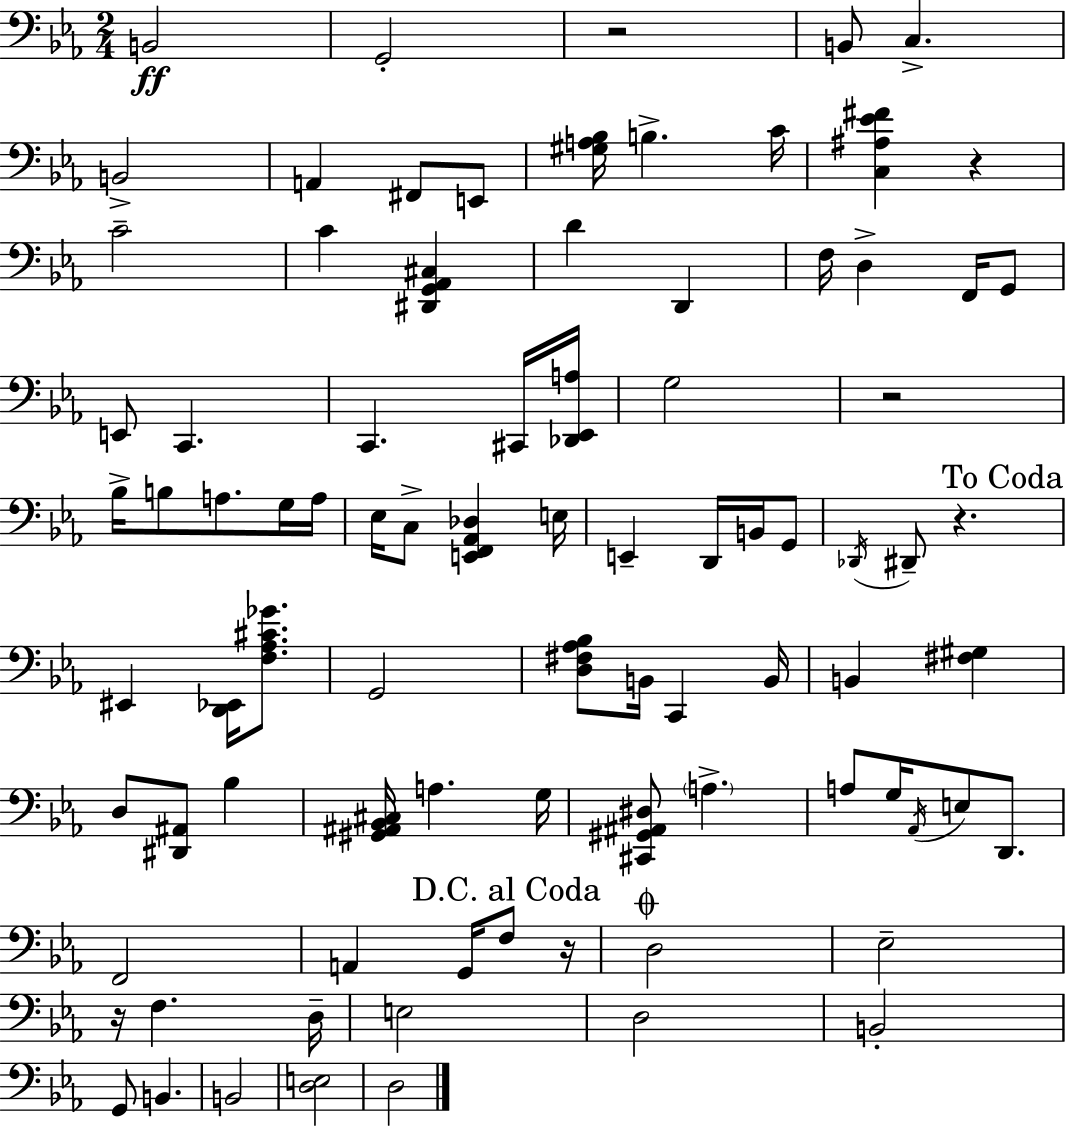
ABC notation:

X:1
T:
M:2/4
L:1/8
K:Eb clef=bass
!ff!=B,,4 | .G,,4 | z4 | =B,, !accent!C,3 |
!accent!=B,,4 | =A,,2 ^F,, =E,, | [^G,=A,B,]/2 !accent!=B,3 C/2 | [C,^A,E^F]2 z2 |
!tenuto!C4 | C2 [^D,,G,,A,,^C,]2 | D2 D,,2 | F,/2 !accent!D,2 F,,/2 G,, |
=E,, C,,3 | C,,3 ^C,,/2 [_D,,E,,=A,]/2 | G,4 | z4 |
!accent!B,/2 =B, =A,3/2 G,/2 =A,/2 | E,/2 !accent!C, [=E,,F,,A,,_D,]2 =E,/2 | !tenuto!=E,,2 D,,/2 =B,,/2 G,, | {/_D,,/2} !tenuto!^D,, z3 "^To Coda"|
^E,,2 [D,,_E,,]/2 [F,A,^C_G]3/2 | G,,4 | [D,^F,A,B,] =B,,/2 C,,2 =B,,/2 | =B,,2 [^F,^G,]2 |
D, [^D,,^A,,] B,2 | [^G,,^A,,B,,^C,]/2 =A,3 =G,/2 | [^C,,^G,,^A,,^D,] !accent!=A,3 | =A, G,/2 {/_A,,/2} =E, D,,3/2 |
F,,4 | =A,,2 G,,/2 F, z/2 "^D.C. al Coda"| !coda!D,4 | !tenuto!E,4 |
z/2 F,3 !tenuto!D,/2 | =E,4 | D,4 | .=B,,4 |
G,, =B,,3 | =B,,4 | [D,=E,]4 | D,4 |]